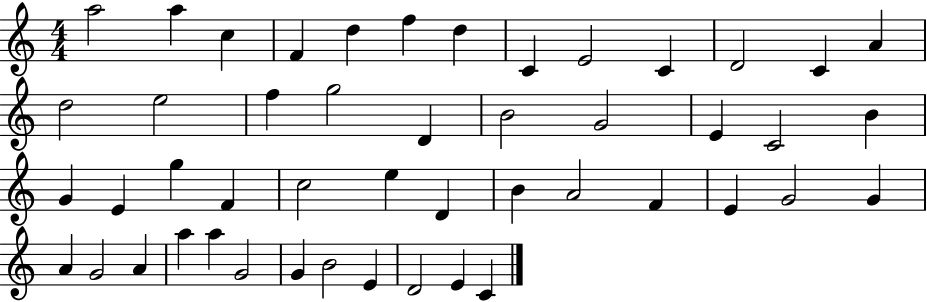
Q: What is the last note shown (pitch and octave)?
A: C4